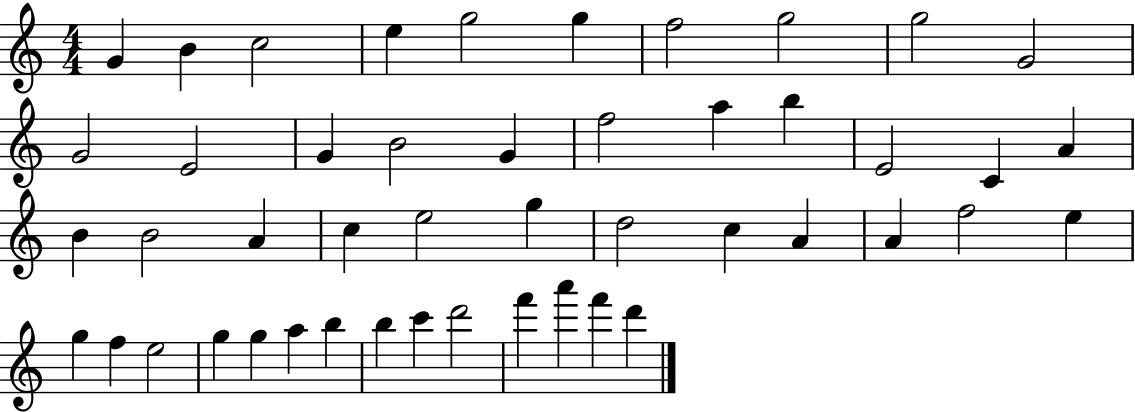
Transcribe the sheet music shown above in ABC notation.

X:1
T:
M:4/4
L:1/8
K:C
G2 B2 c4 | e2 g4 g2 | f4 g4 | g4 G4 |
G4 E4 | G2 B4 G2 | f4 a2 b2 | E4 C2 A2 |
B2 B4 A2 | c2 e4 g2 | d4 c2 A2 | A2 f4 e2 |
g2 f2 e4 | g2 g2 a2 b2 | b2 c'2 d'4 | f'2 a'2 f'2 d'2 |]